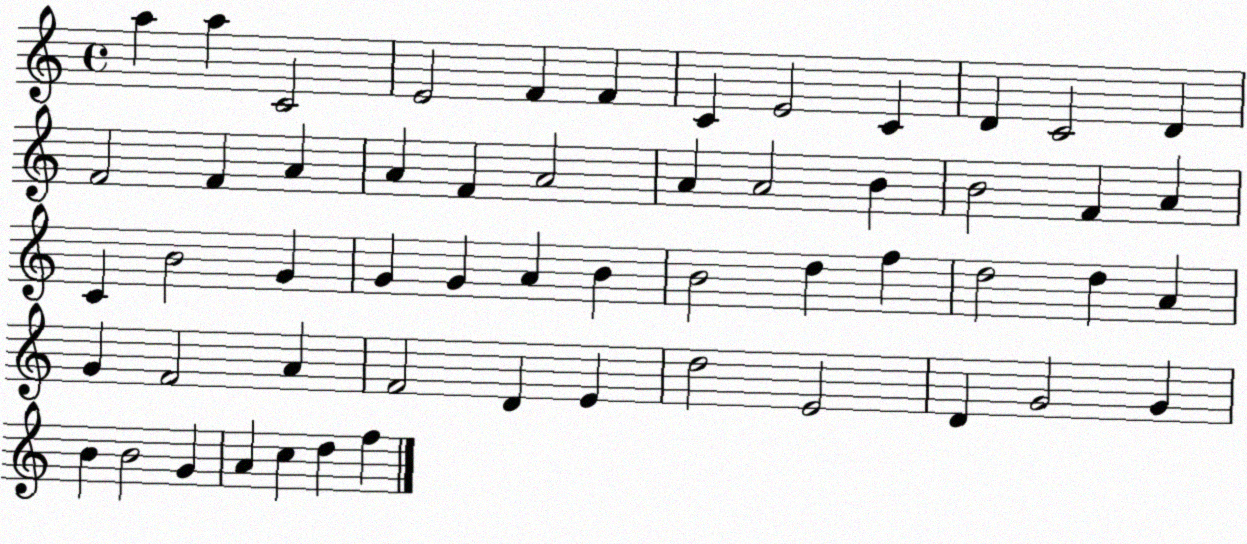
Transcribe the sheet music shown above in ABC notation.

X:1
T:
M:C
L:1/8
K:C
a2 a2 C4 | E4 F2 F2 | C2 E4 C2 | D2 C4 D2 |
F4 F2 A2 | A2 F2 A4 | A2 A4 B2 | B4 F2 A2 |
C2 B4 G2 | G2 G2 A2 B2 | B4 d2 f2 | d4 d2 A2 |
G2 F4 A2 | F4 D2 E2 | d4 E4 | D2 G4 G2 |
B2 B4 G2 | A2 c2 d2 f2 |]